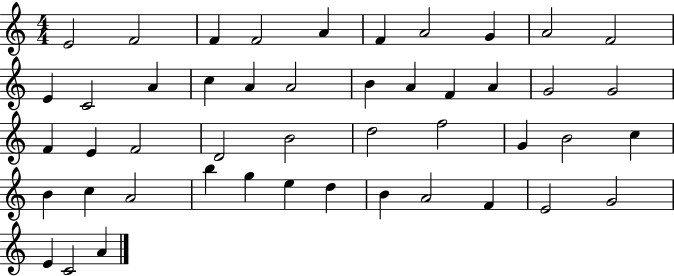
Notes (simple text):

E4/h F4/h F4/q F4/h A4/q F4/q A4/h G4/q A4/h F4/h E4/q C4/h A4/q C5/q A4/q A4/h B4/q A4/q F4/q A4/q G4/h G4/h F4/q E4/q F4/h D4/h B4/h D5/h F5/h G4/q B4/h C5/q B4/q C5/q A4/h B5/q G5/q E5/q D5/q B4/q A4/h F4/q E4/h G4/h E4/q C4/h A4/q